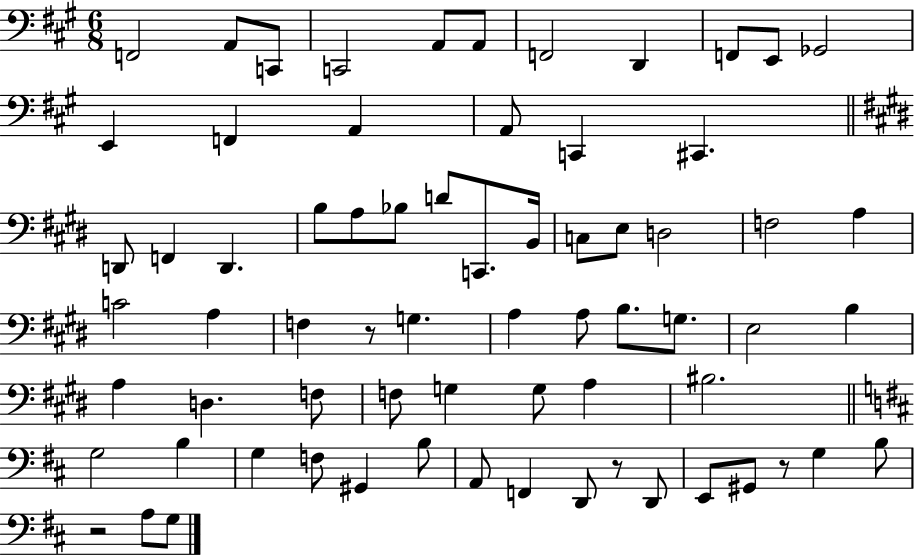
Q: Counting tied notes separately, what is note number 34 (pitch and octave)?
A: F3